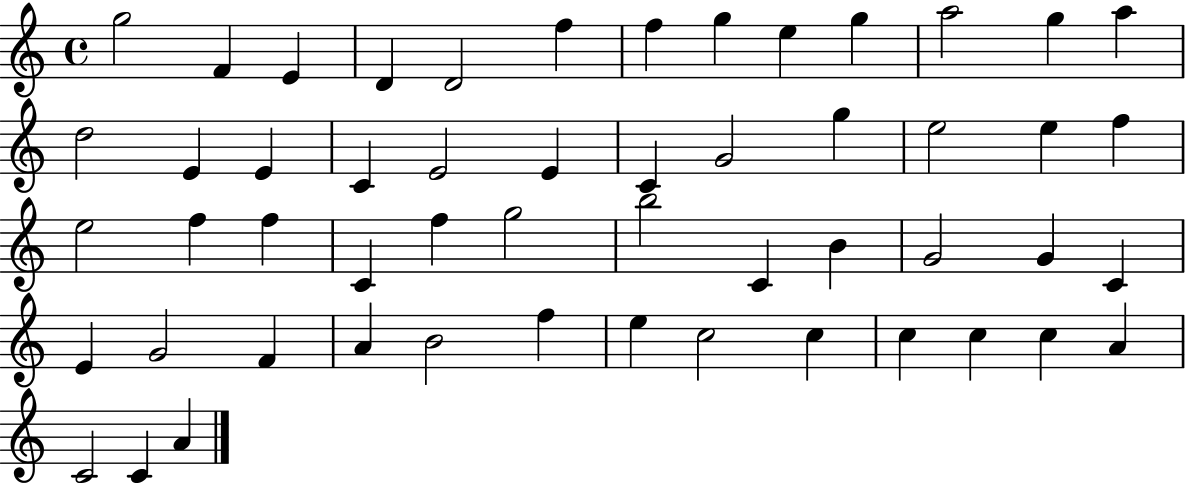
G5/h F4/q E4/q D4/q D4/h F5/q F5/q G5/q E5/q G5/q A5/h G5/q A5/q D5/h E4/q E4/q C4/q E4/h E4/q C4/q G4/h G5/q E5/h E5/q F5/q E5/h F5/q F5/q C4/q F5/q G5/h B5/h C4/q B4/q G4/h G4/q C4/q E4/q G4/h F4/q A4/q B4/h F5/q E5/q C5/h C5/q C5/q C5/q C5/q A4/q C4/h C4/q A4/q